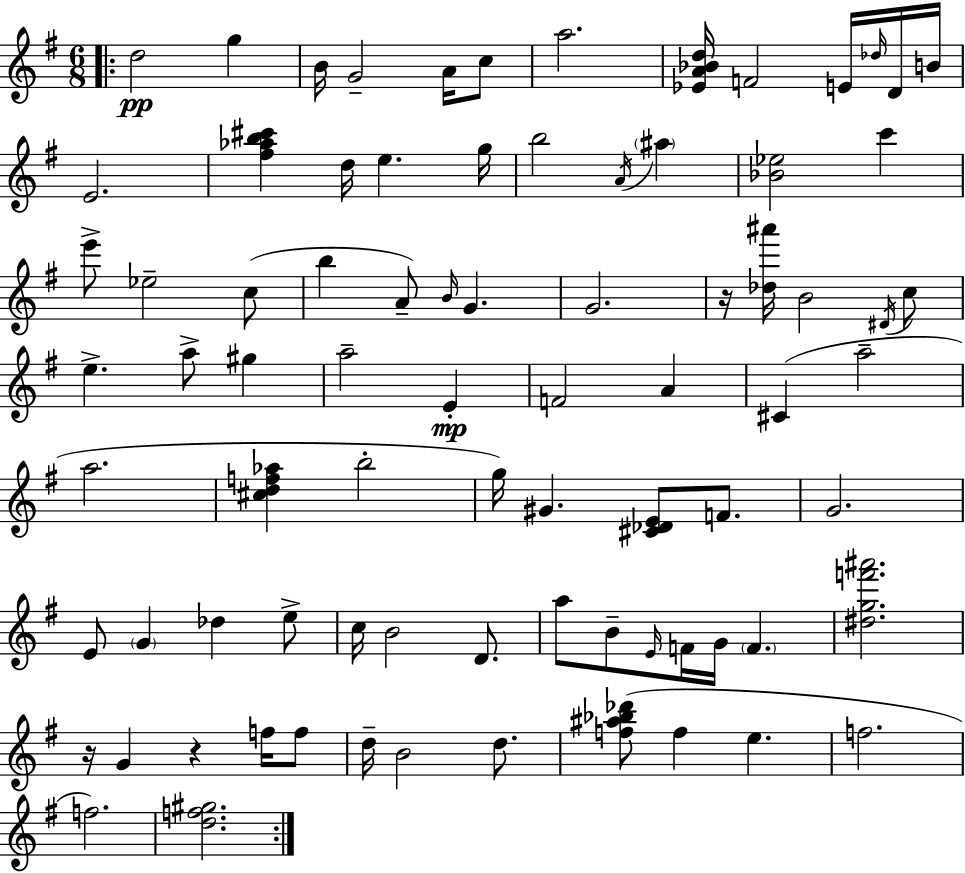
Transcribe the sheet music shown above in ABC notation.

X:1
T:
M:6/8
L:1/8
K:G
|: !pp!d4 g2 | B/2 !tenuto!G4 A/2 c | a6 | [_EA_Bd]/2 =F4 =E/2 {_d/2} =D/2 =B/2 |
E6 | [f_ab^c']2 d/2 e3 g/2 | b4 {/A/2} ^a2 | [_B_e]4 c'2 |
!accent!e' !tenuto!_e4 (c | b2 !tenuto!A) {B/2} G3 | G6 | z/2 [_d^a']/2 B4 {/^D/2} c |
!accent!e3 !accent!a ^g2 | !tenuto!a4 !mp!.E2 | =F4 A2 | (^C2 !tenuto!a4 |
a6 | [^cd=f_a]2 .b4 | g/2) ^G3 [^C_DE] =F3/2 | G6 |
E G2 _d2 !accent!e | c/2 B4 D3/2 | a !tenuto!B {E/2} =F/2 G/2 =F3 | [^dg=f'^a']6 |
z/2 G2 z2 =f/2 =f | !tenuto!d/2 B4 d3/2 | ([=f^a_b_d'] =f2 e3 | =f6 |
=f6) | [d=f^g]6 :|